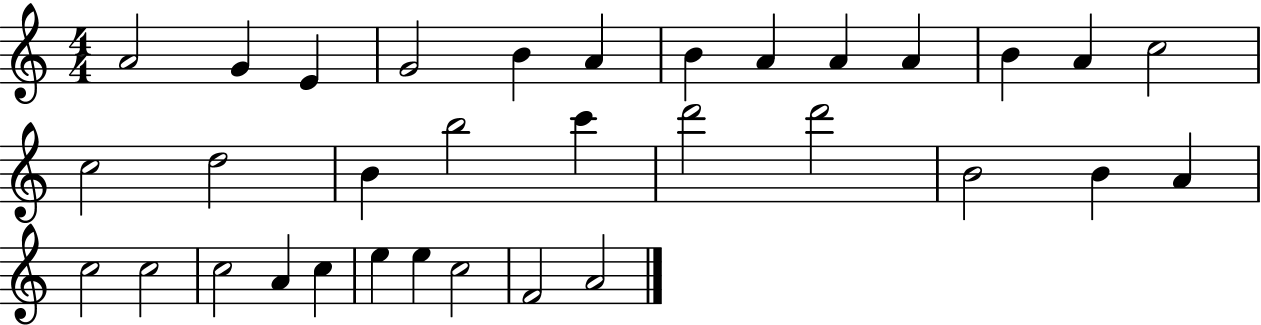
{
  \clef treble
  \numericTimeSignature
  \time 4/4
  \key c \major
  a'2 g'4 e'4 | g'2 b'4 a'4 | b'4 a'4 a'4 a'4 | b'4 a'4 c''2 | \break c''2 d''2 | b'4 b''2 c'''4 | d'''2 d'''2 | b'2 b'4 a'4 | \break c''2 c''2 | c''2 a'4 c''4 | e''4 e''4 c''2 | f'2 a'2 | \break \bar "|."
}